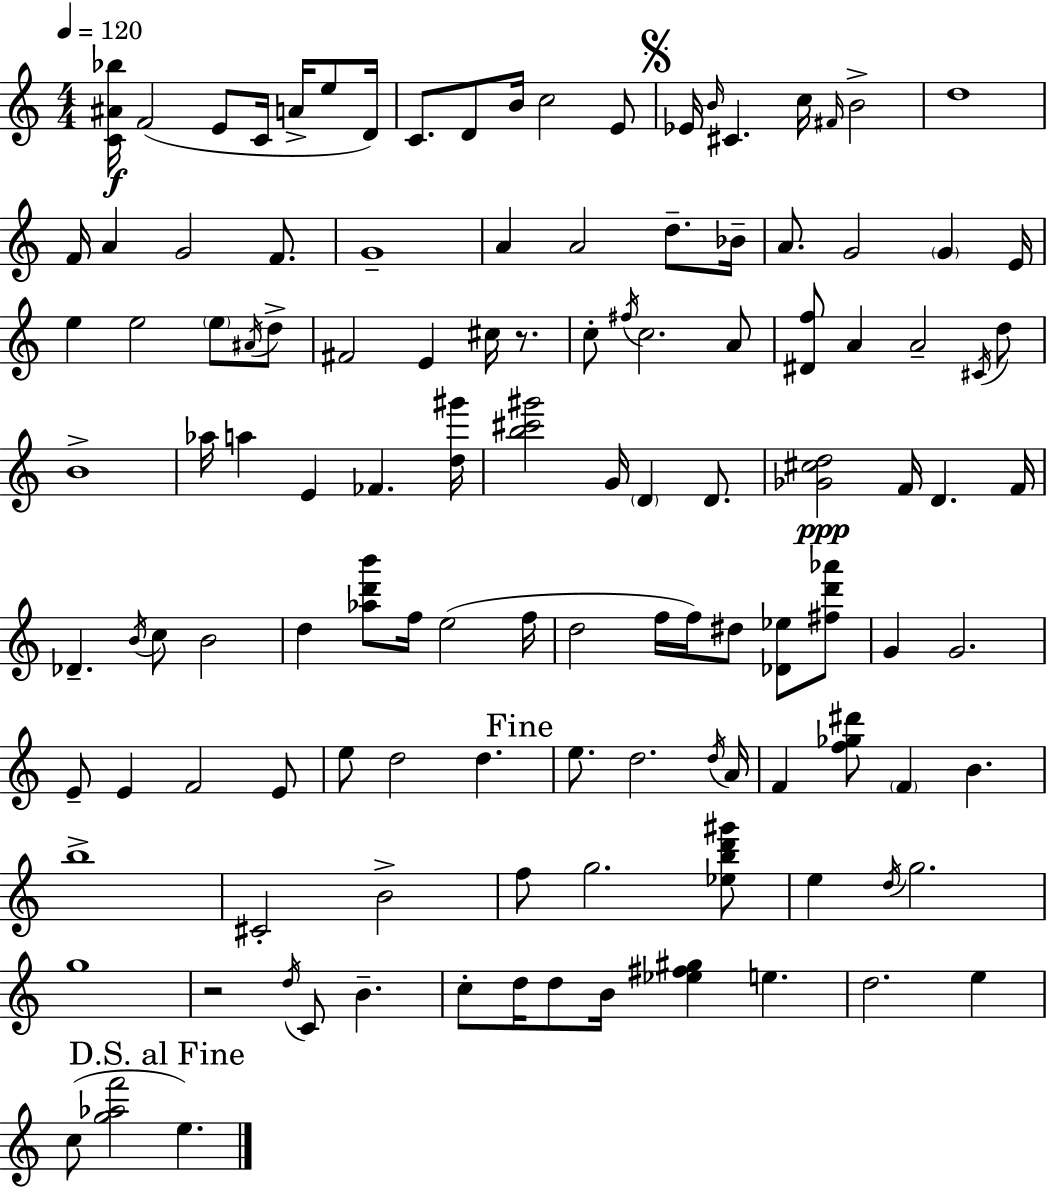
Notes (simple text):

[C4,A#4,Bb5]/s F4/h E4/e C4/s A4/s E5/e D4/s C4/e. D4/e B4/s C5/h E4/e Eb4/s {B4/s} C#4/q. C5/s {F#4/s} B4/h D5/w F4/s A4/q G4/h F4/e. G4/w A4/q A4/h D5/e. Bb4/s A4/e. G4/h G4/q E4/s E5/q E5/h E5/e {A#4/s} D5/e F#4/h E4/q C#5/s R/e. C5/e {F#5/s} C5/h. A4/e [D#4,F5]/e A4/q A4/h {C#4/s} D5/e B4/w Ab5/s A5/q E4/q Fb4/q. [D5,G#6]/s [B5,C#6,G#6]/h G4/s D4/q D4/e. [Gb4,C#5,D5]/h F4/s D4/q. F4/s Db4/q. {B4/s} C5/e B4/h D5/q [Ab5,D6,B6]/e F5/s E5/h F5/s D5/h F5/s F5/s D#5/e [Db4,Eb5]/e [F#5,D6,Ab6]/e G4/q G4/h. E4/e E4/q F4/h E4/e E5/e D5/h D5/q. E5/e. D5/h. {D5/s} A4/s F4/q [F5,Gb5,D#6]/e F4/q B4/q. B5/w C#4/h B4/h F5/e G5/h. [Eb5,B5,D6,G#6]/e E5/q {D5/s} G5/h. G5/w R/h {D5/s} C4/e B4/q. C5/e D5/s D5/e B4/s [Eb5,F#5,G#5]/q E5/q. D5/h. E5/q C5/e [G5,Ab5,F6]/h E5/q.